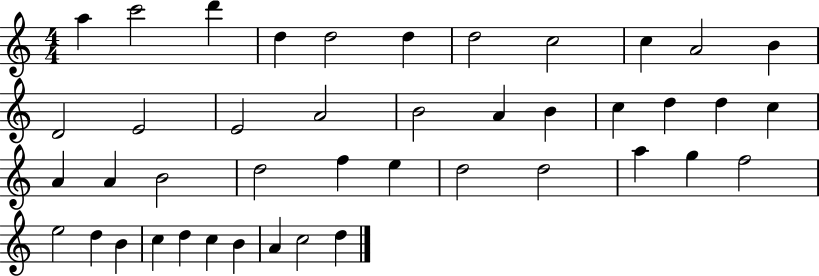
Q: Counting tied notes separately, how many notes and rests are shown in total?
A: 43